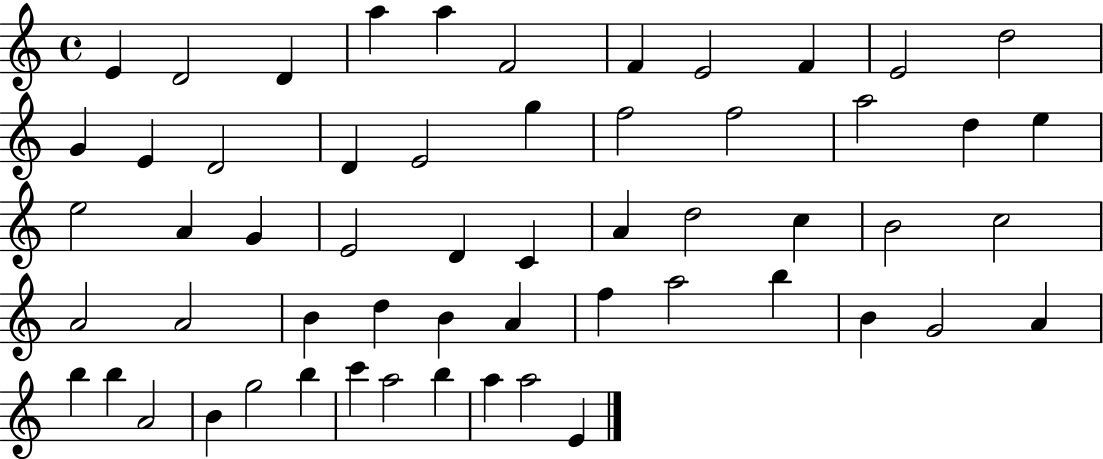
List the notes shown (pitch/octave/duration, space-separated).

E4/q D4/h D4/q A5/q A5/q F4/h F4/q E4/h F4/q E4/h D5/h G4/q E4/q D4/h D4/q E4/h G5/q F5/h F5/h A5/h D5/q E5/q E5/h A4/q G4/q E4/h D4/q C4/q A4/q D5/h C5/q B4/h C5/h A4/h A4/h B4/q D5/q B4/q A4/q F5/q A5/h B5/q B4/q G4/h A4/q B5/q B5/q A4/h B4/q G5/h B5/q C6/q A5/h B5/q A5/q A5/h E4/q